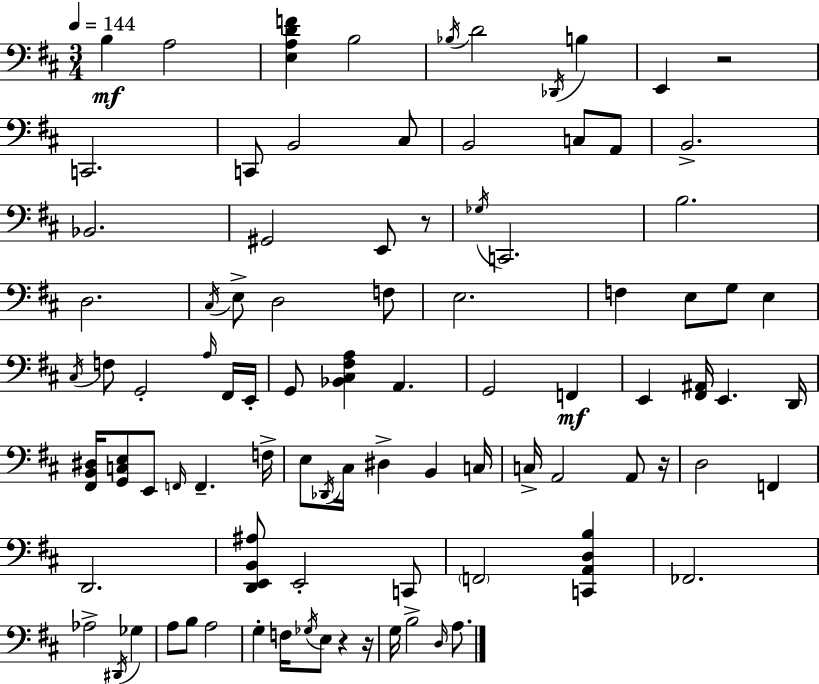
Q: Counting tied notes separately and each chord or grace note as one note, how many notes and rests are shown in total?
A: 91